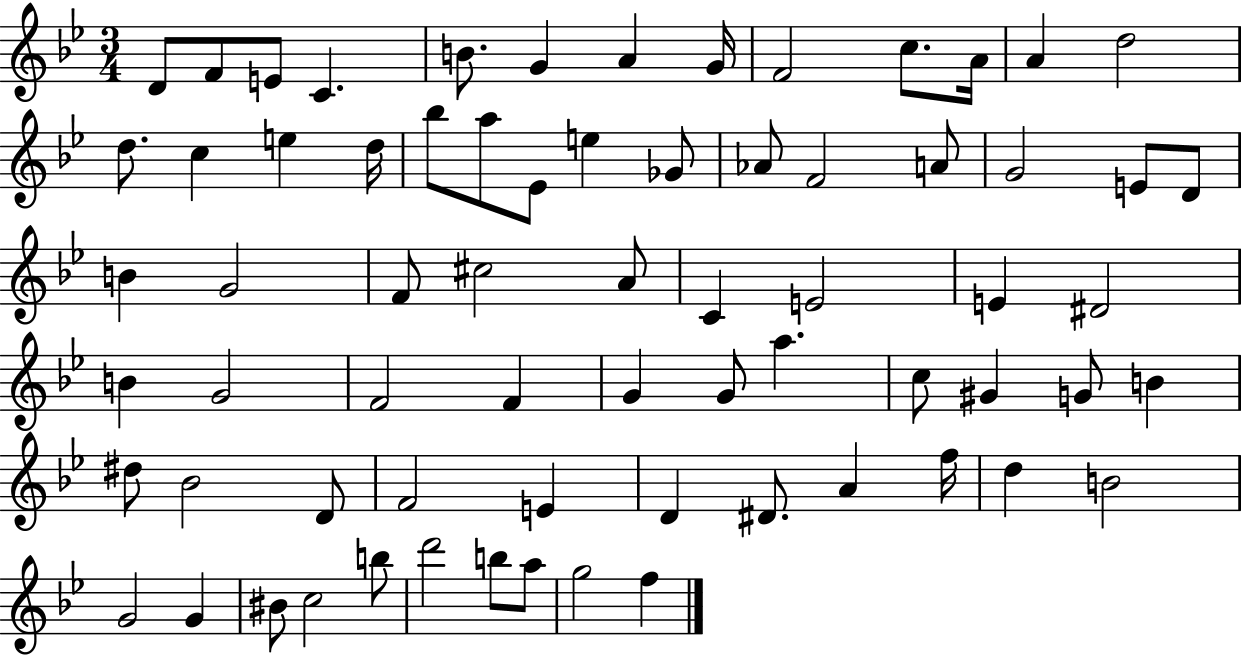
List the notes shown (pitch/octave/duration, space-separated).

D4/e F4/e E4/e C4/q. B4/e. G4/q A4/q G4/s F4/h C5/e. A4/s A4/q D5/h D5/e. C5/q E5/q D5/s Bb5/e A5/e Eb4/e E5/q Gb4/e Ab4/e F4/h A4/e G4/h E4/e D4/e B4/q G4/h F4/e C#5/h A4/e C4/q E4/h E4/q D#4/h B4/q G4/h F4/h F4/q G4/q G4/e A5/q. C5/e G#4/q G4/e B4/q D#5/e Bb4/h D4/e F4/h E4/q D4/q D#4/e. A4/q F5/s D5/q B4/h G4/h G4/q B#4/e C5/h B5/e D6/h B5/e A5/e G5/h F5/q